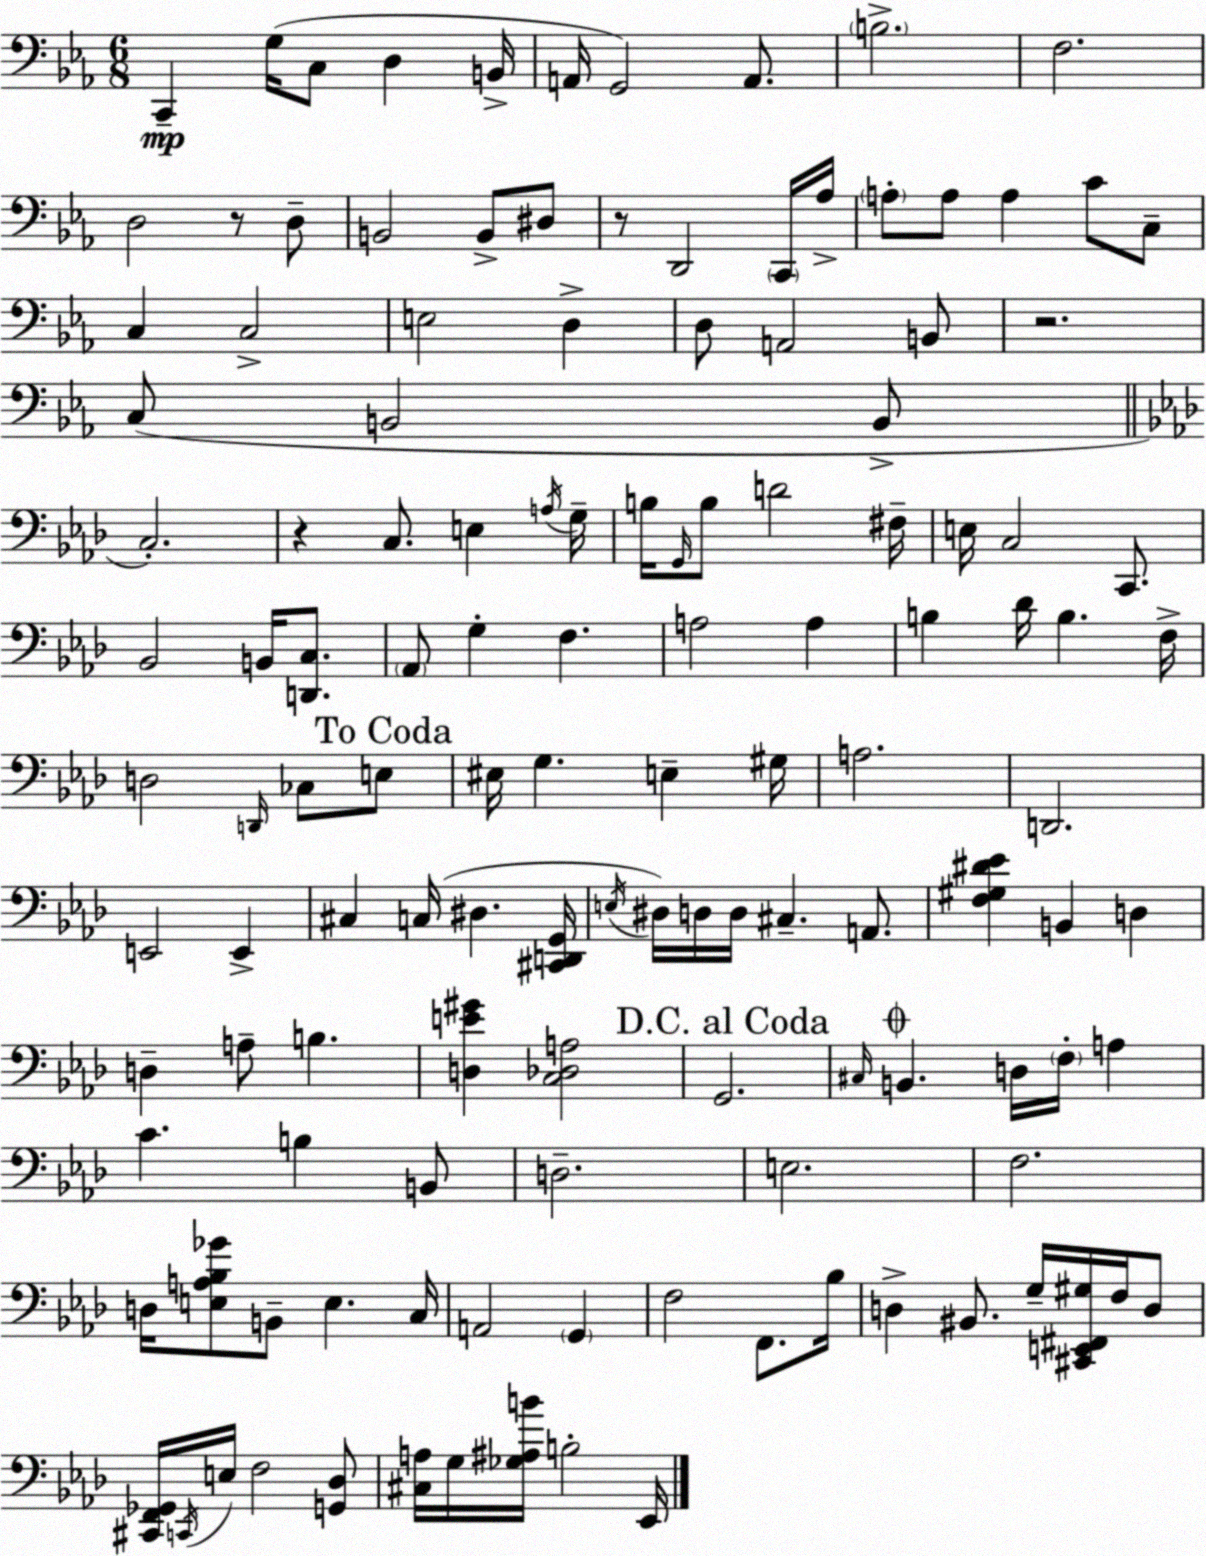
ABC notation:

X:1
T:
M:6/8
L:1/8
K:Eb clef=bass
!mp!!tenuto!C,,2 (G,/2 C, D,2 !accent!=B,,/2 | =A,,/2 G,,4) =A,,3/2 | !accent!=B,6 | F,6 |
D,4 z !tenuto!D, | =B,,4 !accent!=B,, ^D, | z D,,4 C,,/2 !accent!A,/2 | .=A, =A, =A,2 C !tenuto!C, |
C,2 !accent!C,4 | =E,4 !accent!D,2 | D, =A,,4 =B,, | z6 |
(C, =B,,4 !accent!=B,, ||
K:Ab clef=bass
.C,6) | z2 C,3/2 =E,2 {/=A,/2} !tenuto!G,/2 | =B,/2 {G,,/2} =B, =D4 !tenuto!^F,/2 | =E,/2 C,4 C,,3/2 |
B,,4 =B,,/2 [=D,,C,]3/2 | A,, .G,2 F,3 | =A,4 =A,2 | =B,2 D/2 =B,3 !accent!F,/2 |
=D,4 {=D,,/2} _C, =E, "^To Coda"| ^E,/2 G,3 !tenuto!=E,2 ^G,/2 | =A,6 | =D,,6 |
=E,,4 !accent!=E,,2 | ^C,2 (=C,/2 ^D,3 [^C,,=D,,G,,]/2 | {/=E,/2} ^D,/2) =D,/2 =D,/2 !tenuto!^C,3 =A,,3/2 | [F,^G,^DE]2 =B,,2 =D,2 |
!tenuto!=D,2 !tenuto!=A, =B,3 | [=D,=E^G]2 [C,_D,=A,]4 | G,,6 "^D.C. al Coda"| {^C,/2} !coda!=B,,3 =D,/2 .F,/2 =A,2 |
C3 =B,2 =B,, | !tenuto!=D,6 | =E,6 | F,6 |
=D,/2 [=E,=A,B,_G] !tenuto!=B,, =E,3 C,/2 | =A,,4 G,,2 | F,4 F,,3/2 B,/2 | !accent!=D,2 ^B,,3/2 !tenuto!G,/2 [^C,,=E,,^F,,^G,]/2 =F,/2 =D, |
[^C,,F,,_G,,]/2 {/=C,,/2} =E,/2 F,4 [=G,,D,] | [^C,=A,]/2 G,/2 [_G,^A,=B]/2 .=B,4 E,,/2 |]